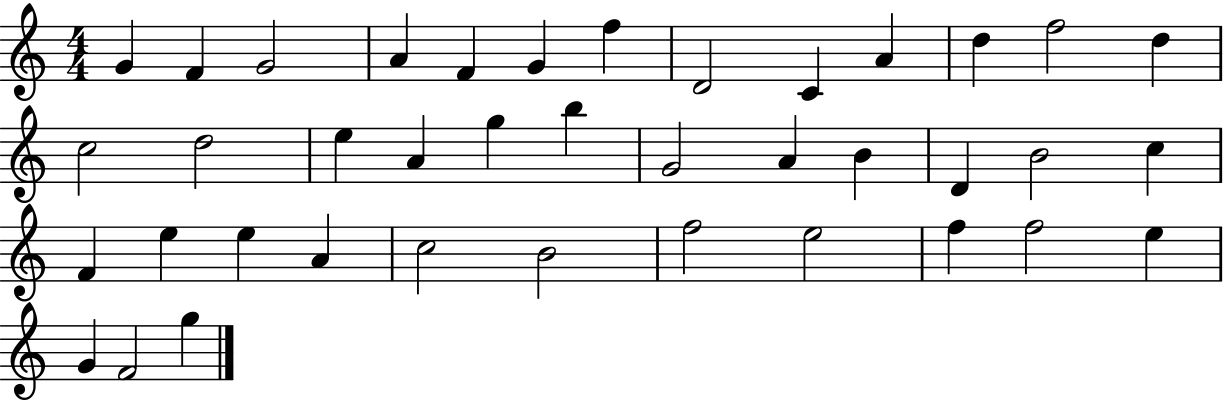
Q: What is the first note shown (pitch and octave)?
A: G4